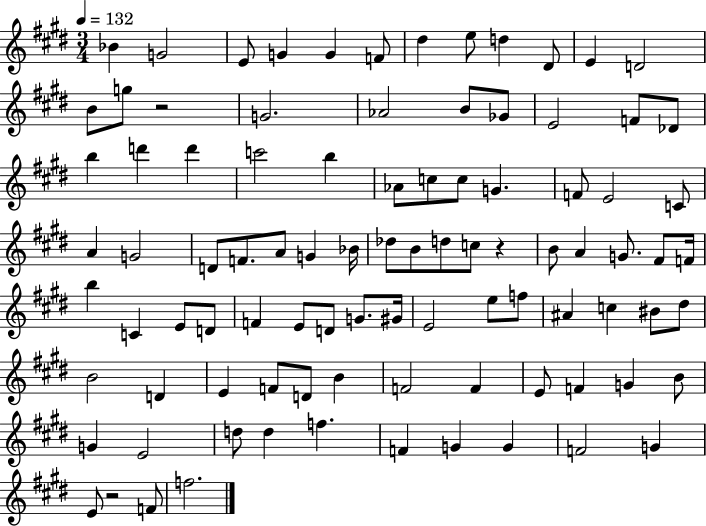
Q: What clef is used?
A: treble